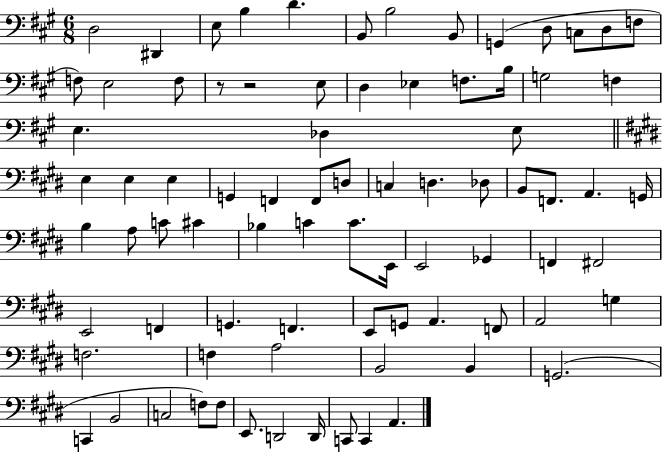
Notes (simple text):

D3/h D#2/q E3/e B3/q D4/q. B2/e B3/h B2/e G2/q D3/e C3/e D3/e F3/e F3/e E3/h F3/e R/e R/h E3/e D3/q Eb3/q F3/e. B3/s G3/h F3/q E3/q. Db3/q E3/e E3/q E3/q E3/q G2/q F2/q F2/e D3/e C3/q D3/q. Db3/e B2/e F2/e. A2/q. G2/s B3/q A3/e C4/e C#4/q Bb3/q C4/q C4/e. E2/s E2/h Gb2/q F2/q F#2/h E2/h F2/q G2/q. F2/q. E2/e G2/e A2/q. F2/e A2/h G3/q F3/h. F3/q A3/h B2/h B2/q G2/h. C2/q B2/h C3/h F3/e F3/e E2/e. D2/h D2/s C2/e C2/q A2/q.